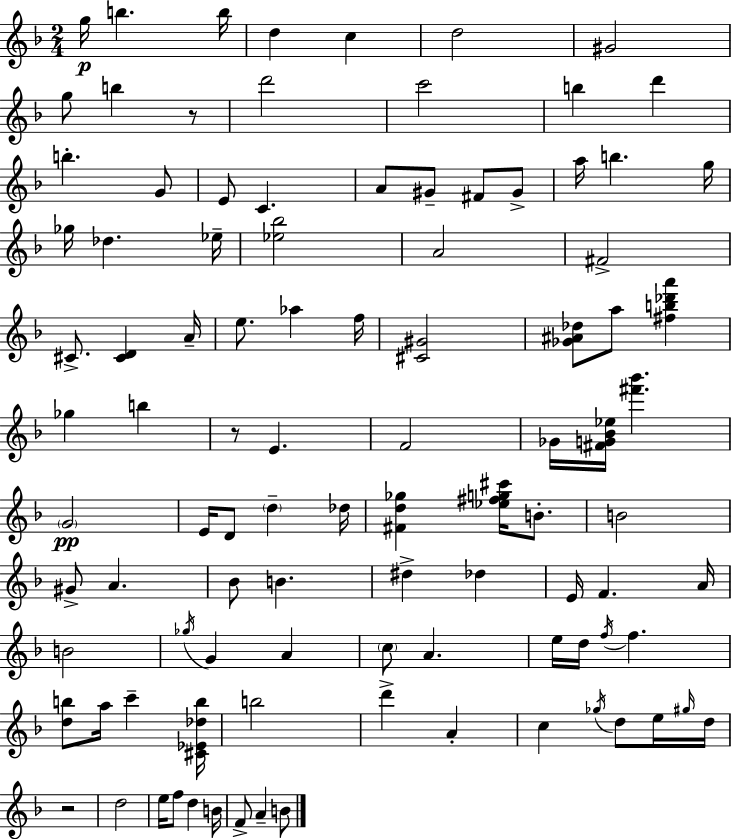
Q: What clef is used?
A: treble